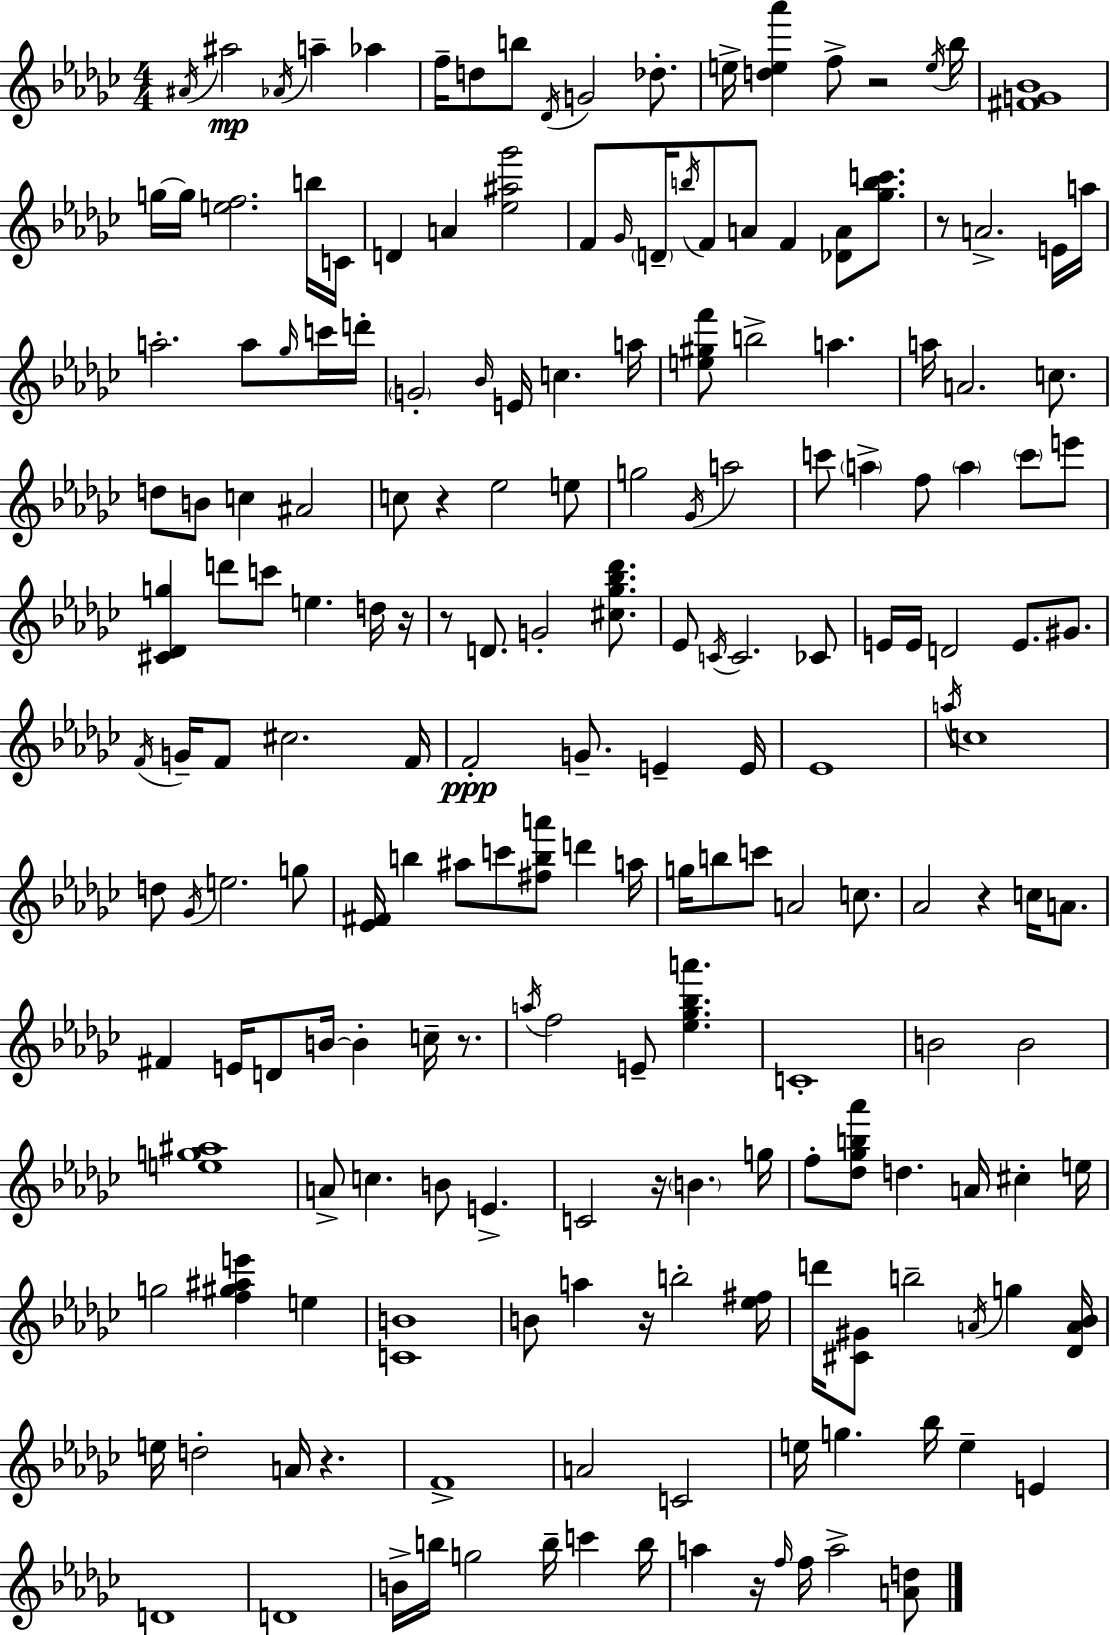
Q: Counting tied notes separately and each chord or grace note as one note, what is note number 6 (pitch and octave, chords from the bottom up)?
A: F5